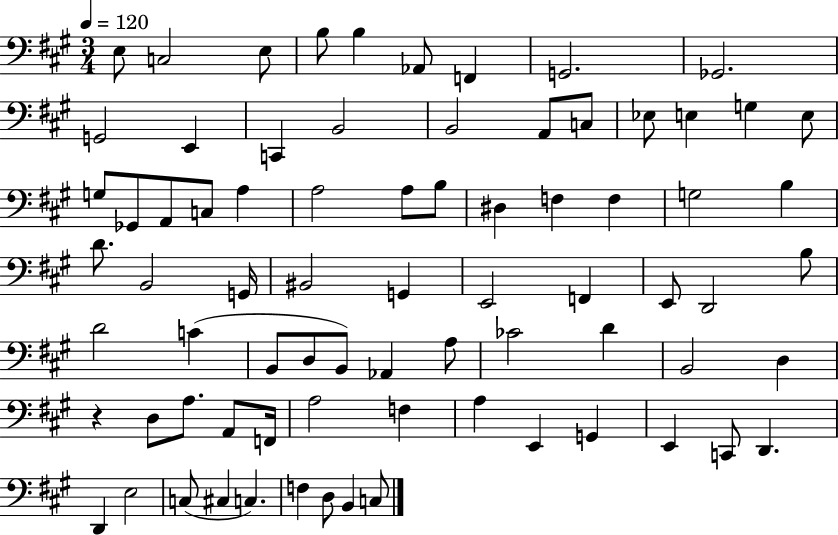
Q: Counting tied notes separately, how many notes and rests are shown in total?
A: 76